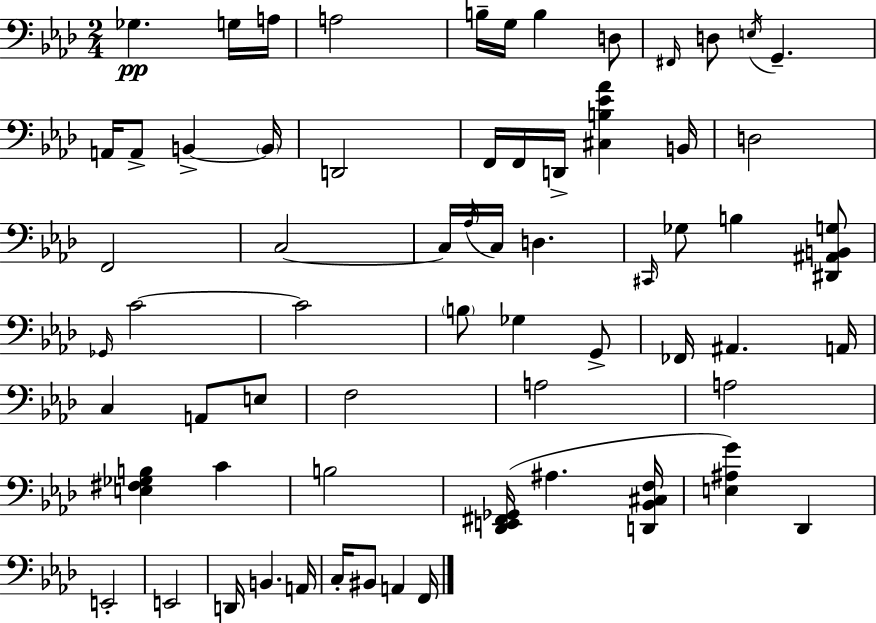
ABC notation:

X:1
T:
M:2/4
L:1/8
K:Ab clef=bass
!pp!_G,3 =G,/2 =A,/2 | =A,4 | !tenuto!=B,/2 G,/2 =B,2 =D, | {^F,,/2} =D, {/=E,/2} !tenuto!G,,3 |
=A,,/2 !accent!=A,, !accent!=B,,2- =B,,/2 | =D,,4 | F,,/2 F,,/2 !accent!=D,,/2 [^C,=B,EA]2 =B,,/2 | =D,4 |
F,,4 | C,4- | C,/2 {/A,/2} C,/2 =D,3 | {^C,,/2} _G, =B,2 [^D,,^A,,=B,,=G,] |
{_G,,/2} C4- | C4 | =B, _G,2 !accent!=G,, | _F,,/2 ^A,,3 =A,,/2 |
C,2 =A,, =E, | F,4 | =A,4 | =A,4 |
[=E,^F,_G,=B,]2 C2 | =B,4 | ([D,,=E,,^F,,_G,,]/2 ^A,3 [=D,,B,,^C,=F,]/2 | [=E,^A,G]2) D,,2 |
.=E,,4 | =E,,4 | =D,,/2 =B,,3 =A,,/2 | .C,/2 ^B,, =A,,2 F,,/2 |]